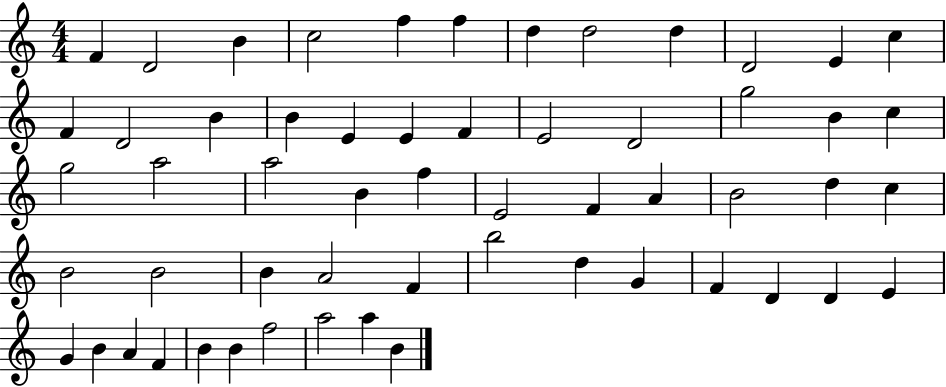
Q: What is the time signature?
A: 4/4